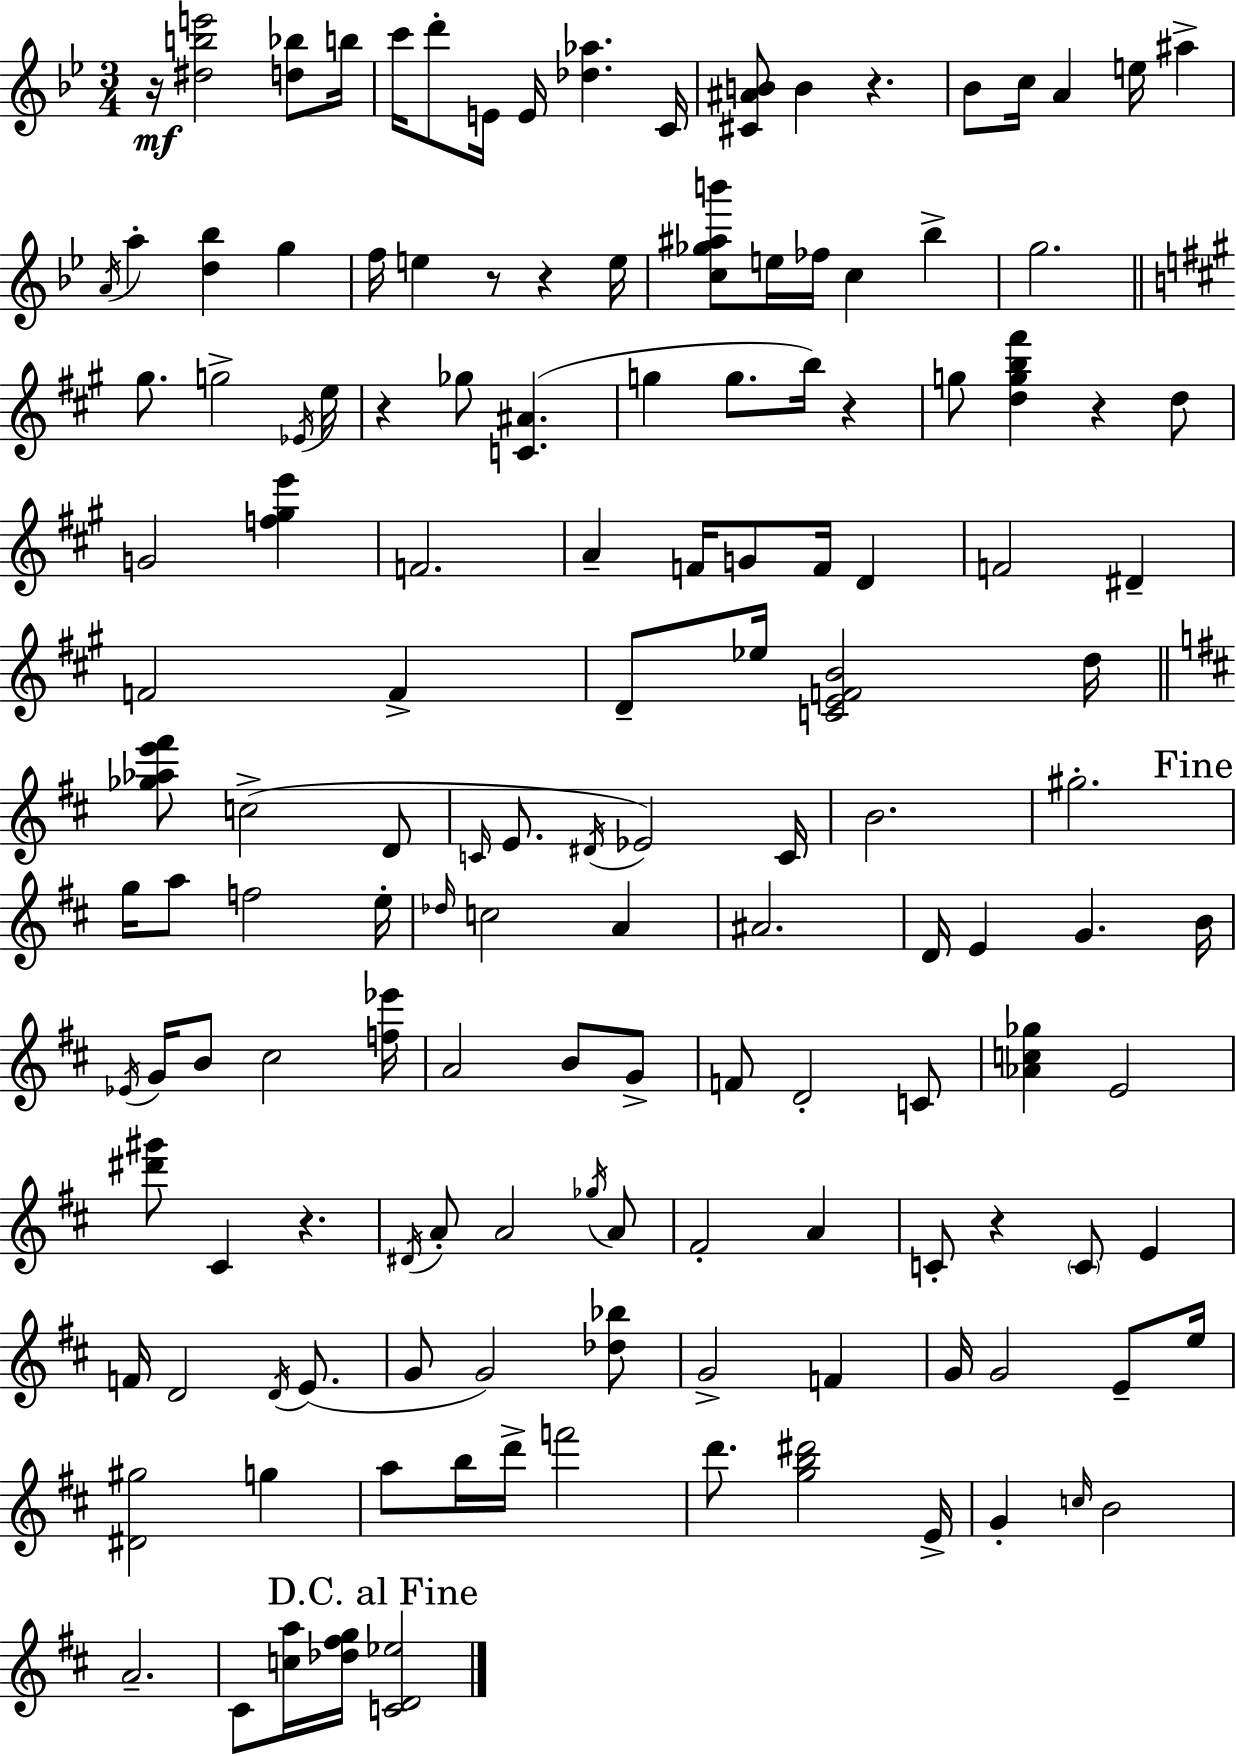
X:1
T:
M:3/4
L:1/8
K:Gm
!mf!z/2 [^d=b=e']4 [=d_b] =b/2 | c'/2 .d' =E/2 =E/2 [_d_a]3 C/2 | [^C^A=B] =B2 z3 | B c/2 A2 =e/2 !accent!^a2 |
{/A/2} .a2 [db]2 g2 | f/2 =e2 z z2 =e/2 | [c_g^a=b'] =e/2 _f/2 c2 !accent!_b2 | g6 ||
K:A
g3/2 !accent!=g4 {/_E/2} =e/2 | z2 _g ([=C^A]3 | =g2 =g3/2 b/2) z2 | =g [d=gbf']2 z2 d |
=G4 [=f^ge']2 | =F6 | !tenuto!A2 =F/2 =G =F/2 D2 | =F4 !tenuto!^D2 |
=F4 !accent!=F2 | !tenuto!D _e/2 [=C=E=FB]4 d/2 ||
K:D
[_g_ae'f'] (!accent!=c4 D | {=C/2} E3/2 {/^D/2} _E4) =C/2 | B6 | .^g6 "^Fine"|
g/2 a =f4 .e/2 | {_d/2} =c4 A2 | ^A6 | D/2 E2 G3 B/2 |
{/_E/2} G/2 B c4 [=f_e']/2 | A4 B !accent!G | =F .D4 =C | [_A=c_g]2 E4 |
[^d'^g'] C2 z3 | {/^D/2} .A A4 {/_g/2} A | .F4 A2 | .=C z2 =C E2 |
=F/2 D4 {/D/2} (E3/2 | G G4) [_d_b] | !accent!G4 =F2 | G/2 G4 !tenuto!E e/2 |
[^D^g]4 =g2 | a b/2 !accent!d'/2 =f'4 | d'3/2 [gb^d']4 !accent!E/2 | .G2 {=c/2} B4 |
!tenuto!A6 | C [=ca]/2 [_dfg]/2 [=C=D_e]4 "^D.C. al Fine"|]